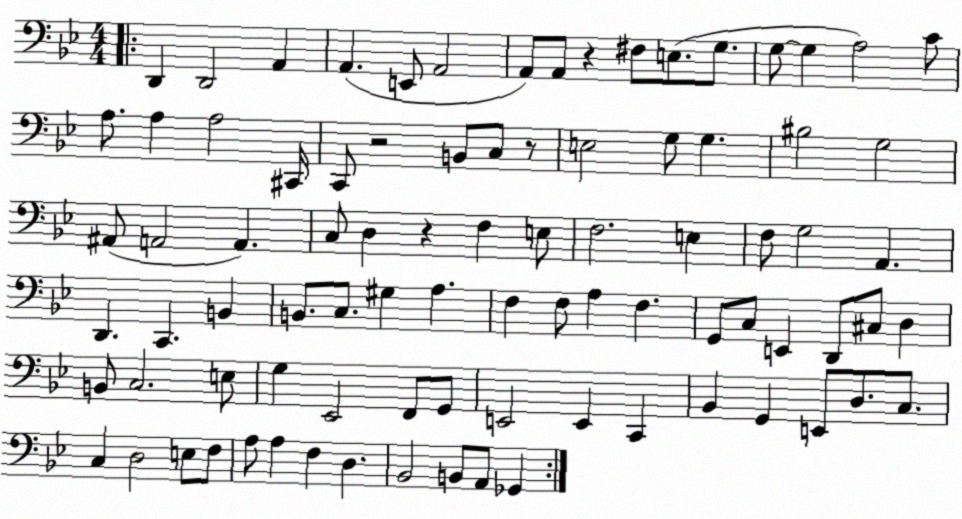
X:1
T:
M:4/4
L:1/8
K:Bb clef=bass
|: D,,2 D,,4 A,,2 | (A,,3 =E,, A,,4 | A,,) A,, z2 ^F, (=E,3/2 G,3/2 | G,- G,2 A,4) C |
A,3/2 A,2 A,4 ^C,,/2 | C,, z4 =B,, C, z | =E,4 G, G,3 | ^B,4 G,4 |
(^A,, =A,,4 =A,,3) | C, D,2 z2 F,2 =E, | F,6 =E,2 | F, G,4 A,,3 |
D,,3 C,,3 =B,,2 | =B,,3/2 C,3/2 ^G,2 A,3 | F,2 F, A,2 F,3 | G,, C, =E,,2 D,, ^C, D,2 |
=B,, C,6 =E, | G,2 E,,4 F,, G,, | =E,,4 =E,,2 C,,2 | B,,2 G,,2 =E,, D,3/2 C,3/2 |
C,2 D,4 =E, F, | A, A,2 F,2 D,3 | B,,4 =B,, A,, _G,,2 :|